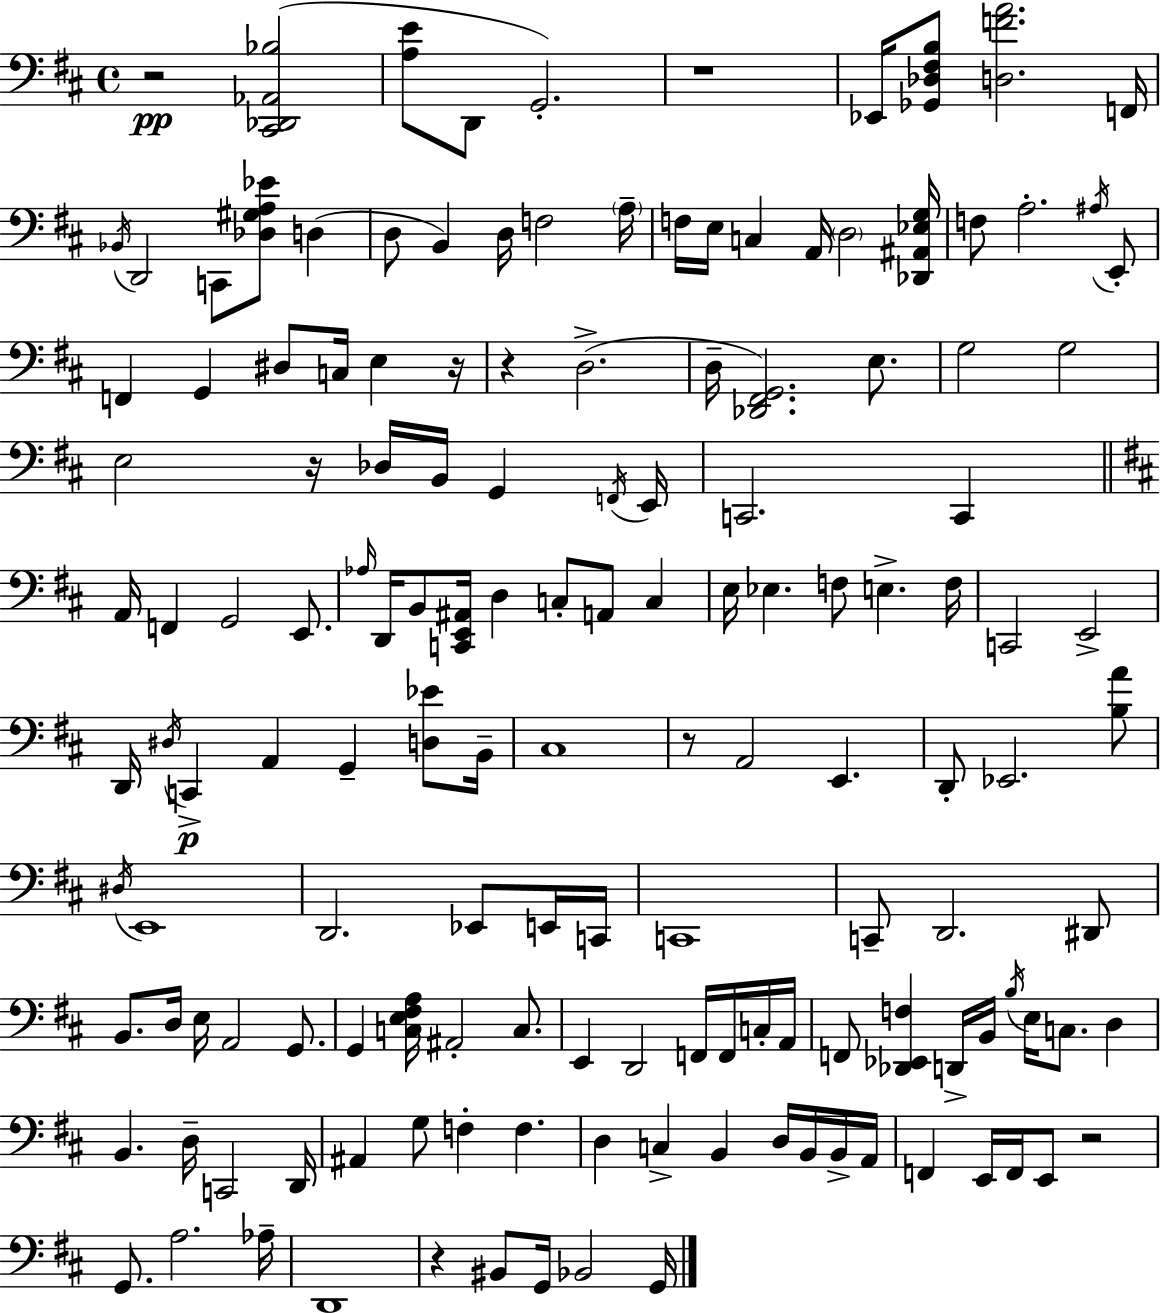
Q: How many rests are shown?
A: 8